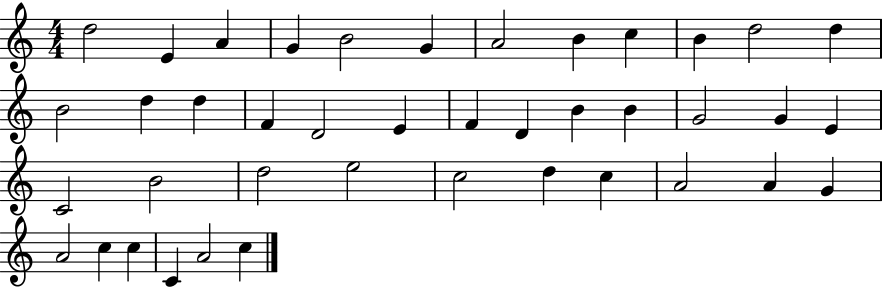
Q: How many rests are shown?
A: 0